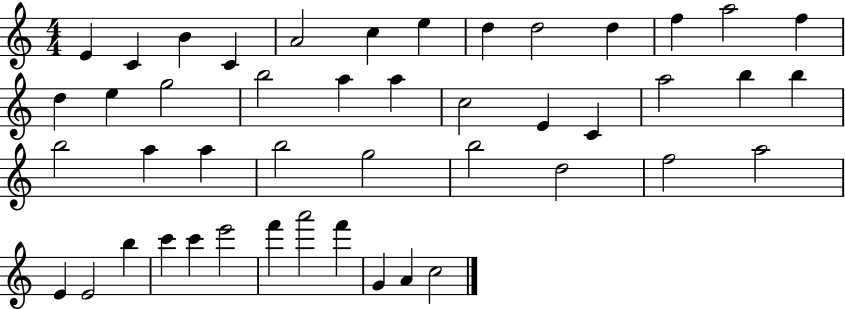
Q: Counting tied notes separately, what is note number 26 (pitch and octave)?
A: B5